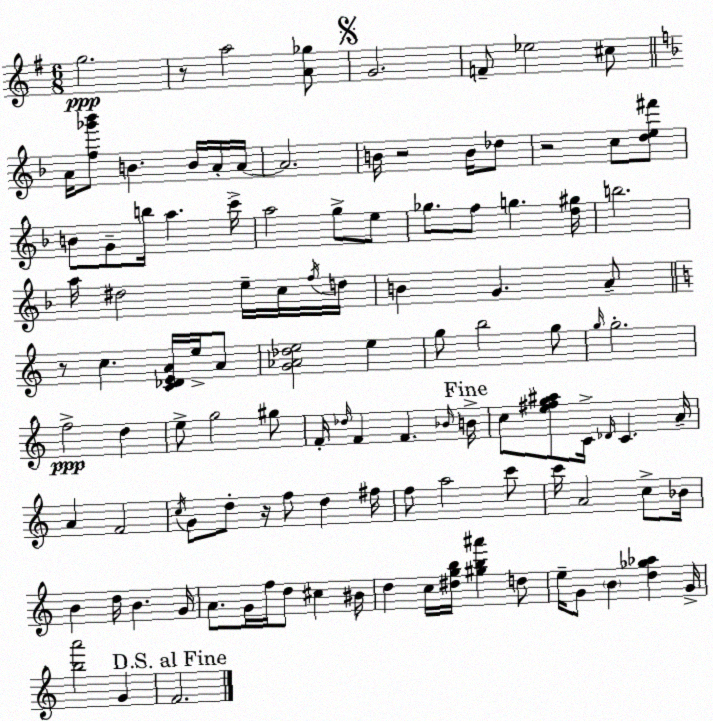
X:1
T:
M:6/8
L:1/8
K:Em
!ppp!g6 | z a4 [A_g] !segno!| G6 | !tenuto!=F _e4 ^c ||
K:F
A/2 [f_g'b'] =B3 =B/2 .A/2 A/2- | A6 | =B/2 z4 =B/2 _d | z4 c [de^f'] |
=B !tenuto!G =b/2 a3 !accent!c'/2 | a4 !accent!g e | _g3/2 f =g3 [d^g]/2 | =b6 |
a/2 ^d4 !tenuto!e/2 c/2 {/f/2} =d/2 | =B2 G3 !tenuto!A ||
K:Am
z c3 [C_DEA]/2 !accent!e/2 A | [G_A_de]4 e2 | g b4 g | {g/2} .g6 |
!ppp!!accent!f4 d2 | !accent!e g4 ^g | .F/2 {_d/2} F2 F3 {_B/2} !accent!=B/2 "^Fine"| c [e^fg^a] !accent!C/2 {_D/2} C3 !tenuto!=A/2 |
A2 F4 | {/c/2} G .d z/2 f d2 ^f/2 | f a4 c' | c'/2 A4 !accent!c _B/2 |
B2 d/2 B3 G/2 | A3/2 G/2 f/2 d ^c2 ^B/2 | d2 c/2 [^dgb]/2 [^gb^a']2 =d | !tenuto!e/2 G B2 [d_g_a]2 !accent!=G/2 |
[ba']4 G2 | F6 "^D.S. al Fine"|]